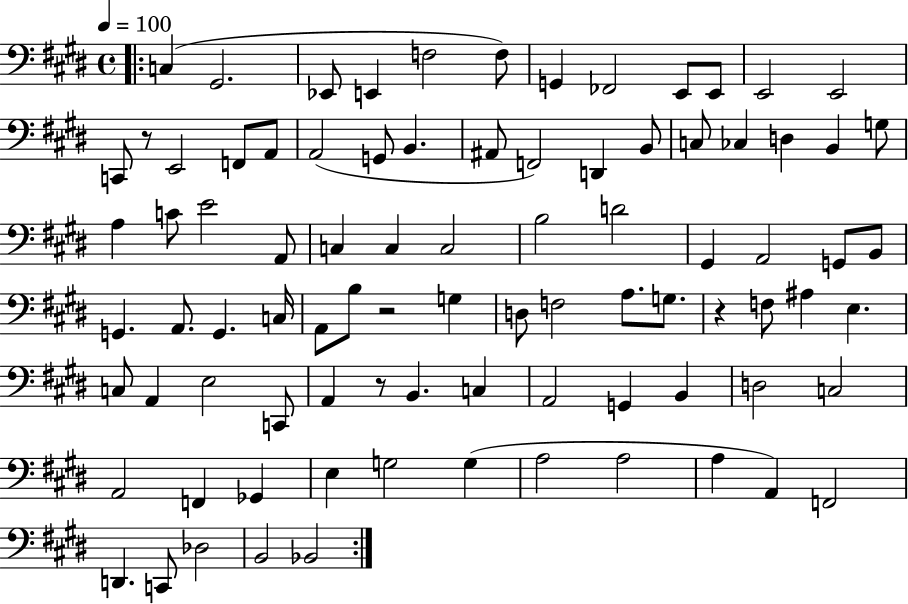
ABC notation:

X:1
T:
M:C
L:1/8
Q:1/4=100
K:E clef=bass
|: (=C,2 G,,6 | _E,, =E,,2 =F,4 =F,) | =G,,2 _F,,4 E,, E,, | E,,4 E,,4 |
=C,, z E,,4 =F,, A,, | (A,,4 =G,, B,,3 | ^A,, =F,,4) =D,,2 B,, | =C, _C,2 =D,2 B,,2 =G, |
A,2 =C E4 A,, | =C,2 =C,2 =C,4 | B,4 =D4 | G,,2 A,,4 =G,, B,, |
=G,,3 A,,3/2 =G,,3 =C,/2 | A,, B, z4 =G,2 | =D, =F,4 A,3/2 =G,3/2 | z2 =F, ^A,2 E,3 |
=C, A,,2 E,4 =C,, | A,,2 z B,,3 =C,2 | A,,4 =G,,2 B,,2 | =D,4 =C,4 |
A,,4 =F,,2 _G,,2 | E,2 =G,4 (=G,2 | A,4 A,4 | A,2 A,,2) =F,,4 |
=D,,3 =C,, _D,4 | B,,4 _B,,4 :|